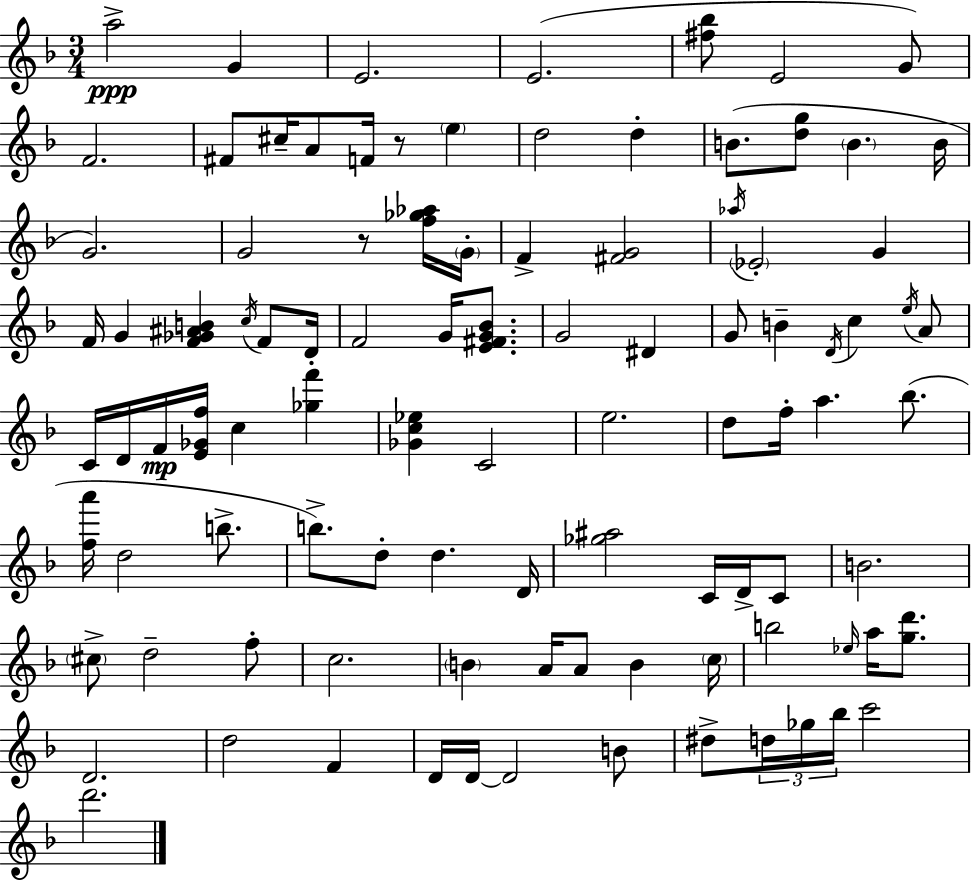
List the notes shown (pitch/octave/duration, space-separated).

A5/h G4/q E4/h. E4/h. [F#5,Bb5]/e E4/h G4/e F4/h. F#4/e C#5/s A4/e F4/s R/e E5/q D5/h D5/q B4/e. [D5,G5]/e B4/q. B4/s G4/h. G4/h R/e [F5,Gb5,Ab5]/s G4/s F4/q [F#4,G4]/h {Ab5/s} Eb4/h G4/q F4/s G4/q [F4,Gb4,A#4,B4]/q {C5/s} F4/e D4/s F4/h G4/s [E4,F#4,G4,Bb4]/e. G4/h D#4/q G4/e B4/q {D4/s} C5/q {E5/s} A4/e C4/s D4/s F4/s [E4,Gb4,F5]/s C5/q [Gb5,F6]/q [Gb4,C5,Eb5]/q C4/h E5/h. D5/e F5/s A5/q. Bb5/e. [F5,A6]/s D5/h B5/e. B5/e. D5/e D5/q. D4/s [Gb5,A#5]/h C4/s D4/s C4/e B4/h. C#5/e D5/h F5/e C5/h. B4/q A4/s A4/e B4/q C5/s B5/h {Eb5/s} A5/s [G5,D6]/e. D4/h. D5/h F4/q D4/s D4/s D4/h B4/e D#5/e 3(D5/s Gb5/s Bb5/s) C6/h D6/h.